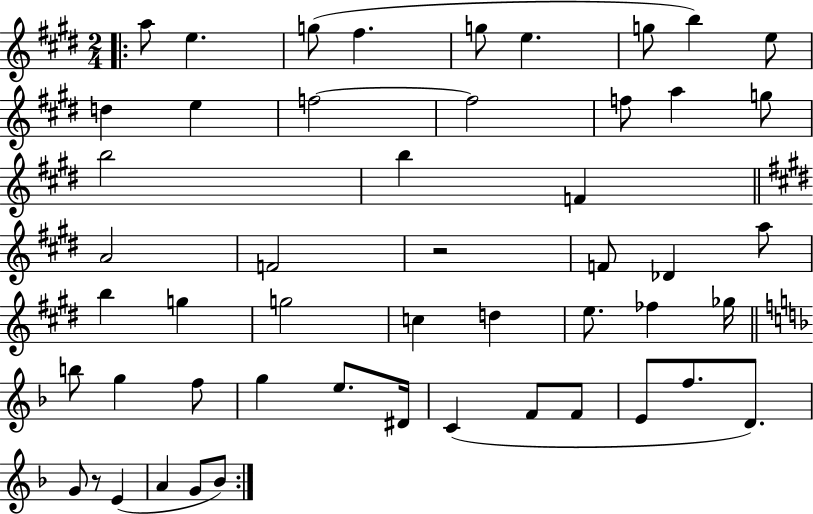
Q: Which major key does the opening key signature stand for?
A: E major